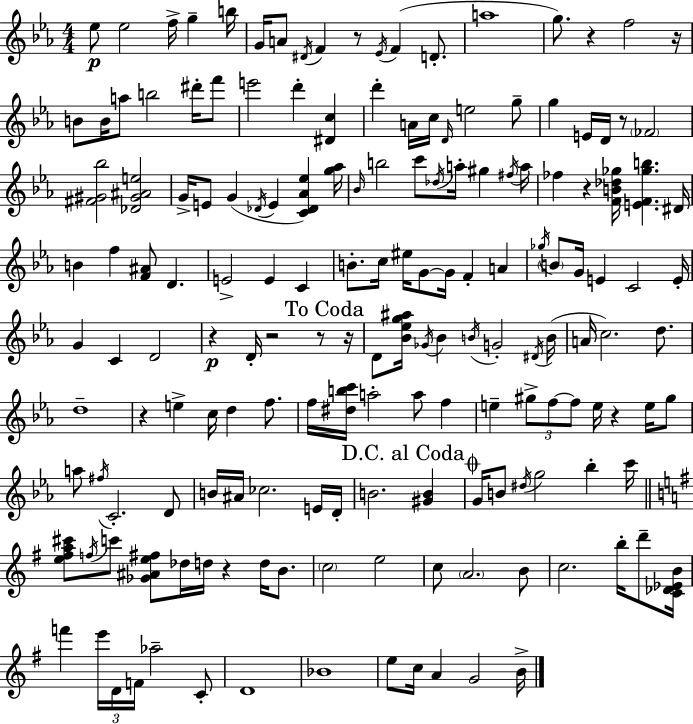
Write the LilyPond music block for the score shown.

{
  \clef treble
  \numericTimeSignature
  \time 4/4
  \key c \minor
  ees''8\p ees''2 f''16-> g''4-- b''16 | g'16 a'8 \acciaccatura { dis'16 } f'4 r8 \acciaccatura { ees'16 }( f'4 d'8.-. | a''1 | g''8.) r4 f''2 r16 | \break b'8 b'16 a''8 b''2 dis'''16-. f'''8 | e'''2 d'''4-. <dis' c''>4 | d'''4-. a'16 c''16 \grace { d'16 } e''2 g''8-- | g''4 e'16 d'16 r8 \parenthesize fes'2 | \break <fis' gis' bes''>2 <des' gis' ais' e''>2 | g'16-> e'8 g'4( \acciaccatura { des'16 } e'4 <c' des' aes' ees''>4) <g'' aes''>16 | \grace { bes'16 } b''2 c'''8 \acciaccatura { des''16 } a''16-. gis''4 \acciaccatura { fis''16 } a''16 | fes''4 r4 <f' b' des'' ges''>16 <e' f' ges'' b''>4. dis'16 | \break b'4 f''4 <f' ais'>8 d'4. | e'2-> e'4 c'4 | b'8.-. c''16 eis''16 g'8~ g'16 f'4-. a'4 | \acciaccatura { ges''16 } \parenthesize b'8 g'16 e'4 c'2 e'16-. | \break g'4 c'4 d'2 | r4\p d'16-. r2 r8 r16 | \once \override Score.RehearsalMark.break-visibility = #begin-of-line-invisible \once \override Score.RehearsalMark.self-alignment-X = #RIGHT \mark "To Coda" d'8 <bes' ees'' g'' ais''>16 \acciaccatura { ges'16 } bes'4 \acciaccatura { b'16 } g'2-. \acciaccatura { dis'16 }( b'16 | a'16 c''2.) d''8. | \break d''1-- | r4 e''4-> c''16 d''4 f''8. | f''16 <dis'' b'' c'''>16 a''2-. a''8 f''4 | e''4-- \tuplet 3/2 { gis''8-> f''8~ f''8 } e''16 r4 e''16 gis''8 | \break a''8 \acciaccatura { fis''16 } c'2.-. d'8 | b'16 ais'16 ces''2. e'16 d'16-. | b'2. <gis' b'>4 | \once \override Score.RehearsalMark.break-visibility = #begin-of-line-invisible \once \override Score.RehearsalMark.self-alignment-X = #RIGHT \mark "D.C. al Coda" <>^\markup { \musicglyph "scripts.coda" } g'16 b'8 \acciaccatura { dis''16 } g''2 bes''4-. c'''16 | \break \bar "||" \break \key g \major <e'' fis'' a'' cis'''>8 \acciaccatura { f''16 } c'''8 <ges' ais' e'' fis''>8 des''16 d''16 r4 d''16 b'8. | \parenthesize c''2 e''2 | c''8 \parenthesize a'2. b'8 | c''2. b''16-. d'''8-- <c' des' ees' b'>16 | \break f'''4 \tuplet 3/2 { e'''16 d'16 f'16 } aes''2-- c'8-. | d'1 | bes'1 | e''8 c''16 a'4 g'2 b'16-> | \break \bar "|."
}